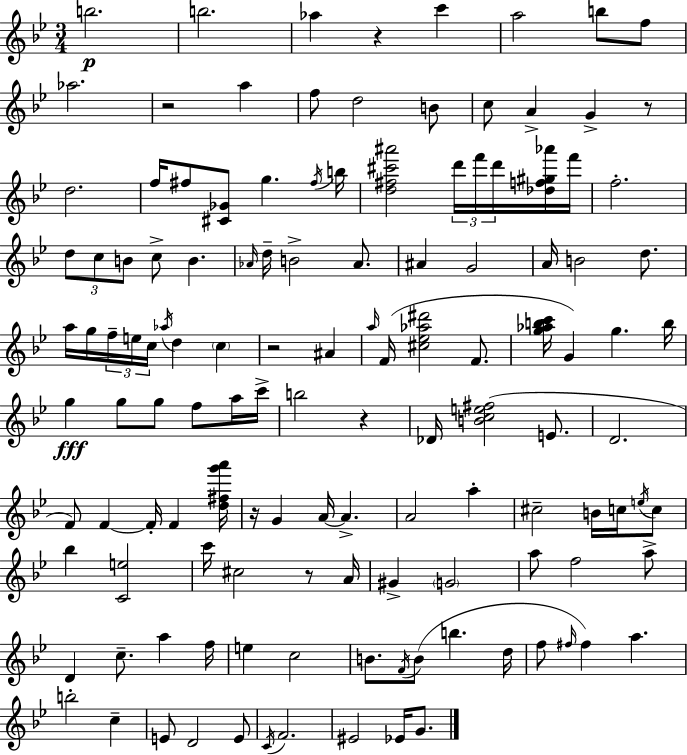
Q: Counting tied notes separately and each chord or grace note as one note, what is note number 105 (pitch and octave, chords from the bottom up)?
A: B4